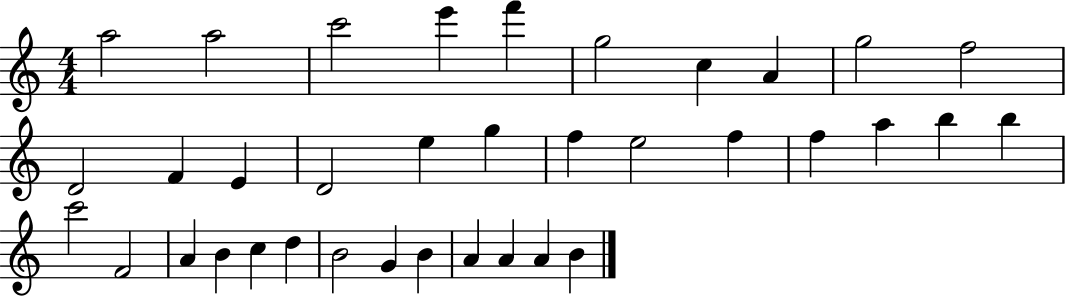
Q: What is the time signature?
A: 4/4